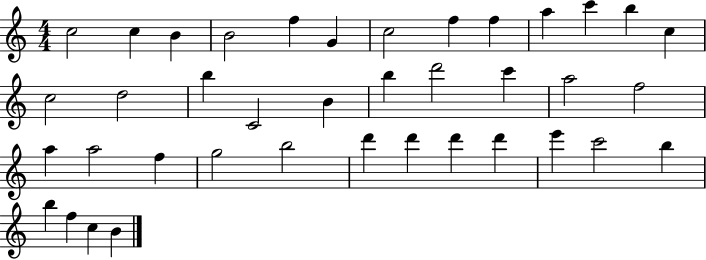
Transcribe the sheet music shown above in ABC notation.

X:1
T:
M:4/4
L:1/8
K:C
c4 c2 B2 | B4 f2 G2 | c4 f2 f2 | a2 c'2 b2 c2 |
c4 d4 | b2 C4 B2 | b2 d'4 c'2 | a4 f4 |
a2 a4 f2 | g4 b4 | d'2 d'2 d'2 d'2 | e'2 c'4 b2 |
b2 f2 c2 B2 |]